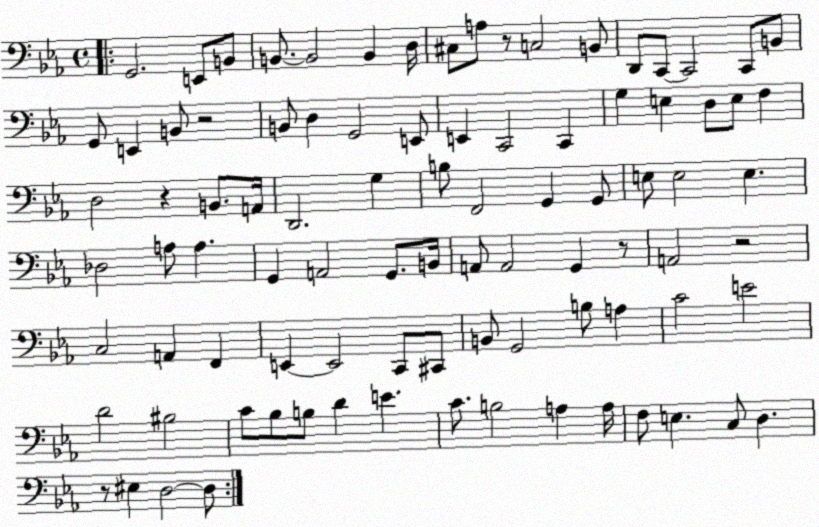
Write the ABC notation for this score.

X:1
T:
M:C
L:1/8
K:Eb clef=bass
|: G,,6 =E,, =B,, | =B,,3/2- =B,,4 =B,,2 D,/2 | ^C, =A, z =C,4 =B,, | D,, C,,- C,,4 C,, =B,, |
G,, =E,,2 =B,, z4 | =B,, D,2 G,,4 =E,, | =E,,2 C,,4 C,,2 | G,2 =E,2 D, =E, F,2 |
D,4 z2 =B,,3/2 =A,,/2 | D,,6 G,2 | =B, F,,4 G,,2 G,, | =E, =E,4 =E,3 |
_D,4 =A, =A,3 | G,,2 =A,,4 G,,3/2 =B,,/2 | =A,, =A,,4 G,,2 z | =A,,4 z4 |
C,4 =A,,2 F,,2 | =E,,2- =E,,4 C,, ^C,, | =B,, G,,4 =B, =A,2 | C4 =E4 |
D4 ^B,4 | C B, =B, D2 =E3 | C3/2 =B,4 =A,2 =A,/2 | F, =E,3 C, D,3 |
z ^E,2 D,4- D, :|